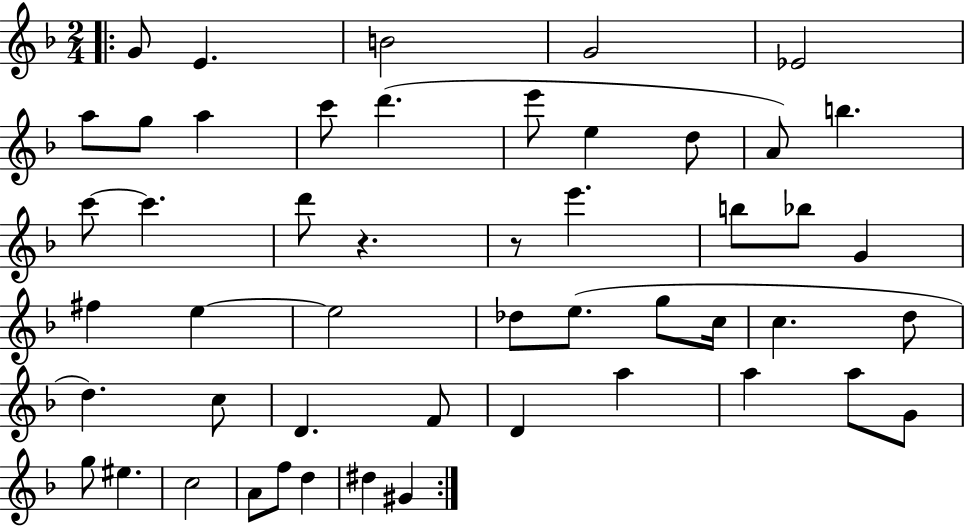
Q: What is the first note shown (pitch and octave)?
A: G4